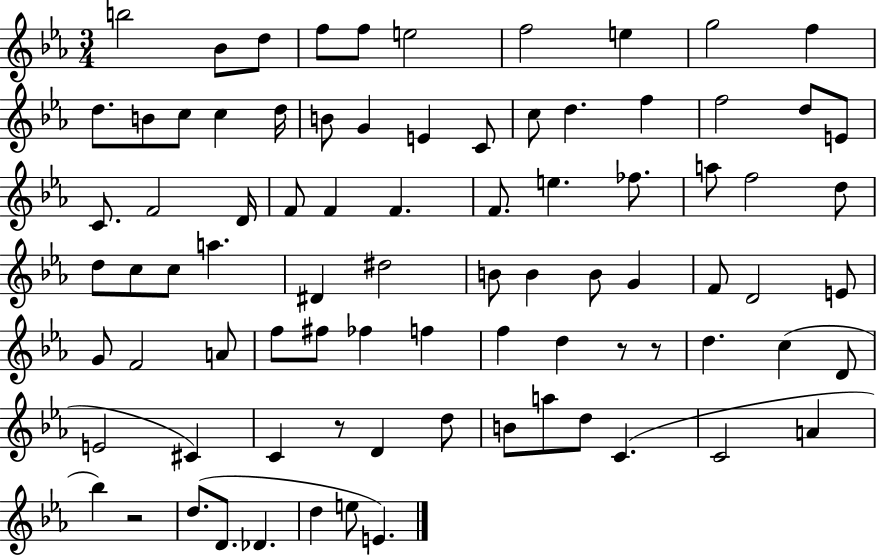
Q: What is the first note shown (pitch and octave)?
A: B5